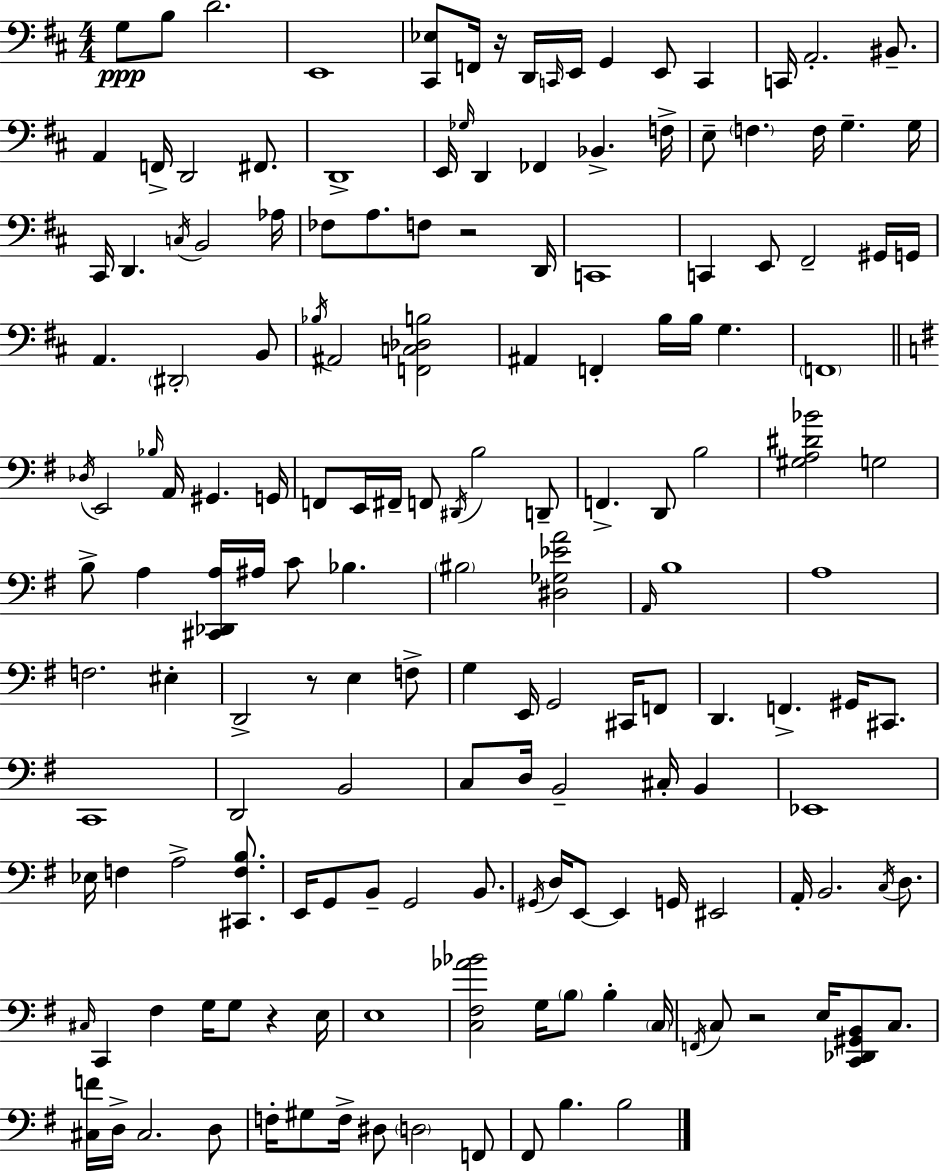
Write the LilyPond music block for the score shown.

{
  \clef bass
  \numericTimeSignature
  \time 4/4
  \key d \major
  g8\ppp b8 d'2. | e,1 | <cis, ees>8 f,16 r16 d,16 \grace { c,16 } e,16 g,4 e,8 c,4 | c,16 a,2.-. bis,8.-- | \break a,4 f,16-> d,2 fis,8. | d,1-> | e,16 \grace { ges16 } d,4 fes,4 bes,4.-> f16-> | e8-- \parenthesize f4. f16 g4.-- g16 | \break cis,16 d,4. \acciaccatura { c16 } b,2 aes16 | fes8 a8. f8 r2 d,16 | c,1 | c,4 e,8 fis,2-- gis,16 g,16 | \break a,4. \parenthesize dis,2-. b,8 | \acciaccatura { bes16 } ais,2 <f, c des b>2 | ais,4 f,4-. b16 b16 g4. | \parenthesize f,1 | \break \bar "||" \break \key g \major \acciaccatura { des16 } e,2 \grace { bes16 } a,16 gis,4. g,16 | f,8 e,16 fis,16-- f,8 \acciaccatura { dis,16 } b2 d,8-- | f,4.-> d,8 b2 | <gis a dis' bes'>2 g2 | \break b8-> a4 <cis, des, a>16 ais16 c'8 bes4. | \parenthesize bis2 <dis ges ees' a'>2 | \grace { a,16 } b1 | a1 | \break f2. eis4-. | d,2-> r8 e4 f8-> | g4 e,16 g,2 cis,16 f,8 | d,4. f,4.-> gis,16 cis,8. | \break c,1 | d,2 b,2 | c8 d16 b,2-- cis16-. b,4 | ees,1 | \break ees16 f4 a2-> <cis, f b>8. | e,16 g,8 b,8-- g,2 b,8. | \acciaccatura { gis,16 } d16 e,8~ e,4 g,16 eis,2 | a,16-. b,2. \acciaccatura { c16 } d8. | \break \grace { cis16 } c,4 fis4 g16 g8 r4 e16 | e1 | <c fis aes' bes'>2 g16 \parenthesize b8 b4-. \parenthesize c16 | \acciaccatura { f,16 } c8 r2 e16 <c, des, gis, b,>8 c8. | \break <cis f'>16 d16-> cis2. d8 | f16-. gis8 f16-> dis8 \parenthesize d2 f,8 | fis,8 b4. b2 | \bar "|."
}